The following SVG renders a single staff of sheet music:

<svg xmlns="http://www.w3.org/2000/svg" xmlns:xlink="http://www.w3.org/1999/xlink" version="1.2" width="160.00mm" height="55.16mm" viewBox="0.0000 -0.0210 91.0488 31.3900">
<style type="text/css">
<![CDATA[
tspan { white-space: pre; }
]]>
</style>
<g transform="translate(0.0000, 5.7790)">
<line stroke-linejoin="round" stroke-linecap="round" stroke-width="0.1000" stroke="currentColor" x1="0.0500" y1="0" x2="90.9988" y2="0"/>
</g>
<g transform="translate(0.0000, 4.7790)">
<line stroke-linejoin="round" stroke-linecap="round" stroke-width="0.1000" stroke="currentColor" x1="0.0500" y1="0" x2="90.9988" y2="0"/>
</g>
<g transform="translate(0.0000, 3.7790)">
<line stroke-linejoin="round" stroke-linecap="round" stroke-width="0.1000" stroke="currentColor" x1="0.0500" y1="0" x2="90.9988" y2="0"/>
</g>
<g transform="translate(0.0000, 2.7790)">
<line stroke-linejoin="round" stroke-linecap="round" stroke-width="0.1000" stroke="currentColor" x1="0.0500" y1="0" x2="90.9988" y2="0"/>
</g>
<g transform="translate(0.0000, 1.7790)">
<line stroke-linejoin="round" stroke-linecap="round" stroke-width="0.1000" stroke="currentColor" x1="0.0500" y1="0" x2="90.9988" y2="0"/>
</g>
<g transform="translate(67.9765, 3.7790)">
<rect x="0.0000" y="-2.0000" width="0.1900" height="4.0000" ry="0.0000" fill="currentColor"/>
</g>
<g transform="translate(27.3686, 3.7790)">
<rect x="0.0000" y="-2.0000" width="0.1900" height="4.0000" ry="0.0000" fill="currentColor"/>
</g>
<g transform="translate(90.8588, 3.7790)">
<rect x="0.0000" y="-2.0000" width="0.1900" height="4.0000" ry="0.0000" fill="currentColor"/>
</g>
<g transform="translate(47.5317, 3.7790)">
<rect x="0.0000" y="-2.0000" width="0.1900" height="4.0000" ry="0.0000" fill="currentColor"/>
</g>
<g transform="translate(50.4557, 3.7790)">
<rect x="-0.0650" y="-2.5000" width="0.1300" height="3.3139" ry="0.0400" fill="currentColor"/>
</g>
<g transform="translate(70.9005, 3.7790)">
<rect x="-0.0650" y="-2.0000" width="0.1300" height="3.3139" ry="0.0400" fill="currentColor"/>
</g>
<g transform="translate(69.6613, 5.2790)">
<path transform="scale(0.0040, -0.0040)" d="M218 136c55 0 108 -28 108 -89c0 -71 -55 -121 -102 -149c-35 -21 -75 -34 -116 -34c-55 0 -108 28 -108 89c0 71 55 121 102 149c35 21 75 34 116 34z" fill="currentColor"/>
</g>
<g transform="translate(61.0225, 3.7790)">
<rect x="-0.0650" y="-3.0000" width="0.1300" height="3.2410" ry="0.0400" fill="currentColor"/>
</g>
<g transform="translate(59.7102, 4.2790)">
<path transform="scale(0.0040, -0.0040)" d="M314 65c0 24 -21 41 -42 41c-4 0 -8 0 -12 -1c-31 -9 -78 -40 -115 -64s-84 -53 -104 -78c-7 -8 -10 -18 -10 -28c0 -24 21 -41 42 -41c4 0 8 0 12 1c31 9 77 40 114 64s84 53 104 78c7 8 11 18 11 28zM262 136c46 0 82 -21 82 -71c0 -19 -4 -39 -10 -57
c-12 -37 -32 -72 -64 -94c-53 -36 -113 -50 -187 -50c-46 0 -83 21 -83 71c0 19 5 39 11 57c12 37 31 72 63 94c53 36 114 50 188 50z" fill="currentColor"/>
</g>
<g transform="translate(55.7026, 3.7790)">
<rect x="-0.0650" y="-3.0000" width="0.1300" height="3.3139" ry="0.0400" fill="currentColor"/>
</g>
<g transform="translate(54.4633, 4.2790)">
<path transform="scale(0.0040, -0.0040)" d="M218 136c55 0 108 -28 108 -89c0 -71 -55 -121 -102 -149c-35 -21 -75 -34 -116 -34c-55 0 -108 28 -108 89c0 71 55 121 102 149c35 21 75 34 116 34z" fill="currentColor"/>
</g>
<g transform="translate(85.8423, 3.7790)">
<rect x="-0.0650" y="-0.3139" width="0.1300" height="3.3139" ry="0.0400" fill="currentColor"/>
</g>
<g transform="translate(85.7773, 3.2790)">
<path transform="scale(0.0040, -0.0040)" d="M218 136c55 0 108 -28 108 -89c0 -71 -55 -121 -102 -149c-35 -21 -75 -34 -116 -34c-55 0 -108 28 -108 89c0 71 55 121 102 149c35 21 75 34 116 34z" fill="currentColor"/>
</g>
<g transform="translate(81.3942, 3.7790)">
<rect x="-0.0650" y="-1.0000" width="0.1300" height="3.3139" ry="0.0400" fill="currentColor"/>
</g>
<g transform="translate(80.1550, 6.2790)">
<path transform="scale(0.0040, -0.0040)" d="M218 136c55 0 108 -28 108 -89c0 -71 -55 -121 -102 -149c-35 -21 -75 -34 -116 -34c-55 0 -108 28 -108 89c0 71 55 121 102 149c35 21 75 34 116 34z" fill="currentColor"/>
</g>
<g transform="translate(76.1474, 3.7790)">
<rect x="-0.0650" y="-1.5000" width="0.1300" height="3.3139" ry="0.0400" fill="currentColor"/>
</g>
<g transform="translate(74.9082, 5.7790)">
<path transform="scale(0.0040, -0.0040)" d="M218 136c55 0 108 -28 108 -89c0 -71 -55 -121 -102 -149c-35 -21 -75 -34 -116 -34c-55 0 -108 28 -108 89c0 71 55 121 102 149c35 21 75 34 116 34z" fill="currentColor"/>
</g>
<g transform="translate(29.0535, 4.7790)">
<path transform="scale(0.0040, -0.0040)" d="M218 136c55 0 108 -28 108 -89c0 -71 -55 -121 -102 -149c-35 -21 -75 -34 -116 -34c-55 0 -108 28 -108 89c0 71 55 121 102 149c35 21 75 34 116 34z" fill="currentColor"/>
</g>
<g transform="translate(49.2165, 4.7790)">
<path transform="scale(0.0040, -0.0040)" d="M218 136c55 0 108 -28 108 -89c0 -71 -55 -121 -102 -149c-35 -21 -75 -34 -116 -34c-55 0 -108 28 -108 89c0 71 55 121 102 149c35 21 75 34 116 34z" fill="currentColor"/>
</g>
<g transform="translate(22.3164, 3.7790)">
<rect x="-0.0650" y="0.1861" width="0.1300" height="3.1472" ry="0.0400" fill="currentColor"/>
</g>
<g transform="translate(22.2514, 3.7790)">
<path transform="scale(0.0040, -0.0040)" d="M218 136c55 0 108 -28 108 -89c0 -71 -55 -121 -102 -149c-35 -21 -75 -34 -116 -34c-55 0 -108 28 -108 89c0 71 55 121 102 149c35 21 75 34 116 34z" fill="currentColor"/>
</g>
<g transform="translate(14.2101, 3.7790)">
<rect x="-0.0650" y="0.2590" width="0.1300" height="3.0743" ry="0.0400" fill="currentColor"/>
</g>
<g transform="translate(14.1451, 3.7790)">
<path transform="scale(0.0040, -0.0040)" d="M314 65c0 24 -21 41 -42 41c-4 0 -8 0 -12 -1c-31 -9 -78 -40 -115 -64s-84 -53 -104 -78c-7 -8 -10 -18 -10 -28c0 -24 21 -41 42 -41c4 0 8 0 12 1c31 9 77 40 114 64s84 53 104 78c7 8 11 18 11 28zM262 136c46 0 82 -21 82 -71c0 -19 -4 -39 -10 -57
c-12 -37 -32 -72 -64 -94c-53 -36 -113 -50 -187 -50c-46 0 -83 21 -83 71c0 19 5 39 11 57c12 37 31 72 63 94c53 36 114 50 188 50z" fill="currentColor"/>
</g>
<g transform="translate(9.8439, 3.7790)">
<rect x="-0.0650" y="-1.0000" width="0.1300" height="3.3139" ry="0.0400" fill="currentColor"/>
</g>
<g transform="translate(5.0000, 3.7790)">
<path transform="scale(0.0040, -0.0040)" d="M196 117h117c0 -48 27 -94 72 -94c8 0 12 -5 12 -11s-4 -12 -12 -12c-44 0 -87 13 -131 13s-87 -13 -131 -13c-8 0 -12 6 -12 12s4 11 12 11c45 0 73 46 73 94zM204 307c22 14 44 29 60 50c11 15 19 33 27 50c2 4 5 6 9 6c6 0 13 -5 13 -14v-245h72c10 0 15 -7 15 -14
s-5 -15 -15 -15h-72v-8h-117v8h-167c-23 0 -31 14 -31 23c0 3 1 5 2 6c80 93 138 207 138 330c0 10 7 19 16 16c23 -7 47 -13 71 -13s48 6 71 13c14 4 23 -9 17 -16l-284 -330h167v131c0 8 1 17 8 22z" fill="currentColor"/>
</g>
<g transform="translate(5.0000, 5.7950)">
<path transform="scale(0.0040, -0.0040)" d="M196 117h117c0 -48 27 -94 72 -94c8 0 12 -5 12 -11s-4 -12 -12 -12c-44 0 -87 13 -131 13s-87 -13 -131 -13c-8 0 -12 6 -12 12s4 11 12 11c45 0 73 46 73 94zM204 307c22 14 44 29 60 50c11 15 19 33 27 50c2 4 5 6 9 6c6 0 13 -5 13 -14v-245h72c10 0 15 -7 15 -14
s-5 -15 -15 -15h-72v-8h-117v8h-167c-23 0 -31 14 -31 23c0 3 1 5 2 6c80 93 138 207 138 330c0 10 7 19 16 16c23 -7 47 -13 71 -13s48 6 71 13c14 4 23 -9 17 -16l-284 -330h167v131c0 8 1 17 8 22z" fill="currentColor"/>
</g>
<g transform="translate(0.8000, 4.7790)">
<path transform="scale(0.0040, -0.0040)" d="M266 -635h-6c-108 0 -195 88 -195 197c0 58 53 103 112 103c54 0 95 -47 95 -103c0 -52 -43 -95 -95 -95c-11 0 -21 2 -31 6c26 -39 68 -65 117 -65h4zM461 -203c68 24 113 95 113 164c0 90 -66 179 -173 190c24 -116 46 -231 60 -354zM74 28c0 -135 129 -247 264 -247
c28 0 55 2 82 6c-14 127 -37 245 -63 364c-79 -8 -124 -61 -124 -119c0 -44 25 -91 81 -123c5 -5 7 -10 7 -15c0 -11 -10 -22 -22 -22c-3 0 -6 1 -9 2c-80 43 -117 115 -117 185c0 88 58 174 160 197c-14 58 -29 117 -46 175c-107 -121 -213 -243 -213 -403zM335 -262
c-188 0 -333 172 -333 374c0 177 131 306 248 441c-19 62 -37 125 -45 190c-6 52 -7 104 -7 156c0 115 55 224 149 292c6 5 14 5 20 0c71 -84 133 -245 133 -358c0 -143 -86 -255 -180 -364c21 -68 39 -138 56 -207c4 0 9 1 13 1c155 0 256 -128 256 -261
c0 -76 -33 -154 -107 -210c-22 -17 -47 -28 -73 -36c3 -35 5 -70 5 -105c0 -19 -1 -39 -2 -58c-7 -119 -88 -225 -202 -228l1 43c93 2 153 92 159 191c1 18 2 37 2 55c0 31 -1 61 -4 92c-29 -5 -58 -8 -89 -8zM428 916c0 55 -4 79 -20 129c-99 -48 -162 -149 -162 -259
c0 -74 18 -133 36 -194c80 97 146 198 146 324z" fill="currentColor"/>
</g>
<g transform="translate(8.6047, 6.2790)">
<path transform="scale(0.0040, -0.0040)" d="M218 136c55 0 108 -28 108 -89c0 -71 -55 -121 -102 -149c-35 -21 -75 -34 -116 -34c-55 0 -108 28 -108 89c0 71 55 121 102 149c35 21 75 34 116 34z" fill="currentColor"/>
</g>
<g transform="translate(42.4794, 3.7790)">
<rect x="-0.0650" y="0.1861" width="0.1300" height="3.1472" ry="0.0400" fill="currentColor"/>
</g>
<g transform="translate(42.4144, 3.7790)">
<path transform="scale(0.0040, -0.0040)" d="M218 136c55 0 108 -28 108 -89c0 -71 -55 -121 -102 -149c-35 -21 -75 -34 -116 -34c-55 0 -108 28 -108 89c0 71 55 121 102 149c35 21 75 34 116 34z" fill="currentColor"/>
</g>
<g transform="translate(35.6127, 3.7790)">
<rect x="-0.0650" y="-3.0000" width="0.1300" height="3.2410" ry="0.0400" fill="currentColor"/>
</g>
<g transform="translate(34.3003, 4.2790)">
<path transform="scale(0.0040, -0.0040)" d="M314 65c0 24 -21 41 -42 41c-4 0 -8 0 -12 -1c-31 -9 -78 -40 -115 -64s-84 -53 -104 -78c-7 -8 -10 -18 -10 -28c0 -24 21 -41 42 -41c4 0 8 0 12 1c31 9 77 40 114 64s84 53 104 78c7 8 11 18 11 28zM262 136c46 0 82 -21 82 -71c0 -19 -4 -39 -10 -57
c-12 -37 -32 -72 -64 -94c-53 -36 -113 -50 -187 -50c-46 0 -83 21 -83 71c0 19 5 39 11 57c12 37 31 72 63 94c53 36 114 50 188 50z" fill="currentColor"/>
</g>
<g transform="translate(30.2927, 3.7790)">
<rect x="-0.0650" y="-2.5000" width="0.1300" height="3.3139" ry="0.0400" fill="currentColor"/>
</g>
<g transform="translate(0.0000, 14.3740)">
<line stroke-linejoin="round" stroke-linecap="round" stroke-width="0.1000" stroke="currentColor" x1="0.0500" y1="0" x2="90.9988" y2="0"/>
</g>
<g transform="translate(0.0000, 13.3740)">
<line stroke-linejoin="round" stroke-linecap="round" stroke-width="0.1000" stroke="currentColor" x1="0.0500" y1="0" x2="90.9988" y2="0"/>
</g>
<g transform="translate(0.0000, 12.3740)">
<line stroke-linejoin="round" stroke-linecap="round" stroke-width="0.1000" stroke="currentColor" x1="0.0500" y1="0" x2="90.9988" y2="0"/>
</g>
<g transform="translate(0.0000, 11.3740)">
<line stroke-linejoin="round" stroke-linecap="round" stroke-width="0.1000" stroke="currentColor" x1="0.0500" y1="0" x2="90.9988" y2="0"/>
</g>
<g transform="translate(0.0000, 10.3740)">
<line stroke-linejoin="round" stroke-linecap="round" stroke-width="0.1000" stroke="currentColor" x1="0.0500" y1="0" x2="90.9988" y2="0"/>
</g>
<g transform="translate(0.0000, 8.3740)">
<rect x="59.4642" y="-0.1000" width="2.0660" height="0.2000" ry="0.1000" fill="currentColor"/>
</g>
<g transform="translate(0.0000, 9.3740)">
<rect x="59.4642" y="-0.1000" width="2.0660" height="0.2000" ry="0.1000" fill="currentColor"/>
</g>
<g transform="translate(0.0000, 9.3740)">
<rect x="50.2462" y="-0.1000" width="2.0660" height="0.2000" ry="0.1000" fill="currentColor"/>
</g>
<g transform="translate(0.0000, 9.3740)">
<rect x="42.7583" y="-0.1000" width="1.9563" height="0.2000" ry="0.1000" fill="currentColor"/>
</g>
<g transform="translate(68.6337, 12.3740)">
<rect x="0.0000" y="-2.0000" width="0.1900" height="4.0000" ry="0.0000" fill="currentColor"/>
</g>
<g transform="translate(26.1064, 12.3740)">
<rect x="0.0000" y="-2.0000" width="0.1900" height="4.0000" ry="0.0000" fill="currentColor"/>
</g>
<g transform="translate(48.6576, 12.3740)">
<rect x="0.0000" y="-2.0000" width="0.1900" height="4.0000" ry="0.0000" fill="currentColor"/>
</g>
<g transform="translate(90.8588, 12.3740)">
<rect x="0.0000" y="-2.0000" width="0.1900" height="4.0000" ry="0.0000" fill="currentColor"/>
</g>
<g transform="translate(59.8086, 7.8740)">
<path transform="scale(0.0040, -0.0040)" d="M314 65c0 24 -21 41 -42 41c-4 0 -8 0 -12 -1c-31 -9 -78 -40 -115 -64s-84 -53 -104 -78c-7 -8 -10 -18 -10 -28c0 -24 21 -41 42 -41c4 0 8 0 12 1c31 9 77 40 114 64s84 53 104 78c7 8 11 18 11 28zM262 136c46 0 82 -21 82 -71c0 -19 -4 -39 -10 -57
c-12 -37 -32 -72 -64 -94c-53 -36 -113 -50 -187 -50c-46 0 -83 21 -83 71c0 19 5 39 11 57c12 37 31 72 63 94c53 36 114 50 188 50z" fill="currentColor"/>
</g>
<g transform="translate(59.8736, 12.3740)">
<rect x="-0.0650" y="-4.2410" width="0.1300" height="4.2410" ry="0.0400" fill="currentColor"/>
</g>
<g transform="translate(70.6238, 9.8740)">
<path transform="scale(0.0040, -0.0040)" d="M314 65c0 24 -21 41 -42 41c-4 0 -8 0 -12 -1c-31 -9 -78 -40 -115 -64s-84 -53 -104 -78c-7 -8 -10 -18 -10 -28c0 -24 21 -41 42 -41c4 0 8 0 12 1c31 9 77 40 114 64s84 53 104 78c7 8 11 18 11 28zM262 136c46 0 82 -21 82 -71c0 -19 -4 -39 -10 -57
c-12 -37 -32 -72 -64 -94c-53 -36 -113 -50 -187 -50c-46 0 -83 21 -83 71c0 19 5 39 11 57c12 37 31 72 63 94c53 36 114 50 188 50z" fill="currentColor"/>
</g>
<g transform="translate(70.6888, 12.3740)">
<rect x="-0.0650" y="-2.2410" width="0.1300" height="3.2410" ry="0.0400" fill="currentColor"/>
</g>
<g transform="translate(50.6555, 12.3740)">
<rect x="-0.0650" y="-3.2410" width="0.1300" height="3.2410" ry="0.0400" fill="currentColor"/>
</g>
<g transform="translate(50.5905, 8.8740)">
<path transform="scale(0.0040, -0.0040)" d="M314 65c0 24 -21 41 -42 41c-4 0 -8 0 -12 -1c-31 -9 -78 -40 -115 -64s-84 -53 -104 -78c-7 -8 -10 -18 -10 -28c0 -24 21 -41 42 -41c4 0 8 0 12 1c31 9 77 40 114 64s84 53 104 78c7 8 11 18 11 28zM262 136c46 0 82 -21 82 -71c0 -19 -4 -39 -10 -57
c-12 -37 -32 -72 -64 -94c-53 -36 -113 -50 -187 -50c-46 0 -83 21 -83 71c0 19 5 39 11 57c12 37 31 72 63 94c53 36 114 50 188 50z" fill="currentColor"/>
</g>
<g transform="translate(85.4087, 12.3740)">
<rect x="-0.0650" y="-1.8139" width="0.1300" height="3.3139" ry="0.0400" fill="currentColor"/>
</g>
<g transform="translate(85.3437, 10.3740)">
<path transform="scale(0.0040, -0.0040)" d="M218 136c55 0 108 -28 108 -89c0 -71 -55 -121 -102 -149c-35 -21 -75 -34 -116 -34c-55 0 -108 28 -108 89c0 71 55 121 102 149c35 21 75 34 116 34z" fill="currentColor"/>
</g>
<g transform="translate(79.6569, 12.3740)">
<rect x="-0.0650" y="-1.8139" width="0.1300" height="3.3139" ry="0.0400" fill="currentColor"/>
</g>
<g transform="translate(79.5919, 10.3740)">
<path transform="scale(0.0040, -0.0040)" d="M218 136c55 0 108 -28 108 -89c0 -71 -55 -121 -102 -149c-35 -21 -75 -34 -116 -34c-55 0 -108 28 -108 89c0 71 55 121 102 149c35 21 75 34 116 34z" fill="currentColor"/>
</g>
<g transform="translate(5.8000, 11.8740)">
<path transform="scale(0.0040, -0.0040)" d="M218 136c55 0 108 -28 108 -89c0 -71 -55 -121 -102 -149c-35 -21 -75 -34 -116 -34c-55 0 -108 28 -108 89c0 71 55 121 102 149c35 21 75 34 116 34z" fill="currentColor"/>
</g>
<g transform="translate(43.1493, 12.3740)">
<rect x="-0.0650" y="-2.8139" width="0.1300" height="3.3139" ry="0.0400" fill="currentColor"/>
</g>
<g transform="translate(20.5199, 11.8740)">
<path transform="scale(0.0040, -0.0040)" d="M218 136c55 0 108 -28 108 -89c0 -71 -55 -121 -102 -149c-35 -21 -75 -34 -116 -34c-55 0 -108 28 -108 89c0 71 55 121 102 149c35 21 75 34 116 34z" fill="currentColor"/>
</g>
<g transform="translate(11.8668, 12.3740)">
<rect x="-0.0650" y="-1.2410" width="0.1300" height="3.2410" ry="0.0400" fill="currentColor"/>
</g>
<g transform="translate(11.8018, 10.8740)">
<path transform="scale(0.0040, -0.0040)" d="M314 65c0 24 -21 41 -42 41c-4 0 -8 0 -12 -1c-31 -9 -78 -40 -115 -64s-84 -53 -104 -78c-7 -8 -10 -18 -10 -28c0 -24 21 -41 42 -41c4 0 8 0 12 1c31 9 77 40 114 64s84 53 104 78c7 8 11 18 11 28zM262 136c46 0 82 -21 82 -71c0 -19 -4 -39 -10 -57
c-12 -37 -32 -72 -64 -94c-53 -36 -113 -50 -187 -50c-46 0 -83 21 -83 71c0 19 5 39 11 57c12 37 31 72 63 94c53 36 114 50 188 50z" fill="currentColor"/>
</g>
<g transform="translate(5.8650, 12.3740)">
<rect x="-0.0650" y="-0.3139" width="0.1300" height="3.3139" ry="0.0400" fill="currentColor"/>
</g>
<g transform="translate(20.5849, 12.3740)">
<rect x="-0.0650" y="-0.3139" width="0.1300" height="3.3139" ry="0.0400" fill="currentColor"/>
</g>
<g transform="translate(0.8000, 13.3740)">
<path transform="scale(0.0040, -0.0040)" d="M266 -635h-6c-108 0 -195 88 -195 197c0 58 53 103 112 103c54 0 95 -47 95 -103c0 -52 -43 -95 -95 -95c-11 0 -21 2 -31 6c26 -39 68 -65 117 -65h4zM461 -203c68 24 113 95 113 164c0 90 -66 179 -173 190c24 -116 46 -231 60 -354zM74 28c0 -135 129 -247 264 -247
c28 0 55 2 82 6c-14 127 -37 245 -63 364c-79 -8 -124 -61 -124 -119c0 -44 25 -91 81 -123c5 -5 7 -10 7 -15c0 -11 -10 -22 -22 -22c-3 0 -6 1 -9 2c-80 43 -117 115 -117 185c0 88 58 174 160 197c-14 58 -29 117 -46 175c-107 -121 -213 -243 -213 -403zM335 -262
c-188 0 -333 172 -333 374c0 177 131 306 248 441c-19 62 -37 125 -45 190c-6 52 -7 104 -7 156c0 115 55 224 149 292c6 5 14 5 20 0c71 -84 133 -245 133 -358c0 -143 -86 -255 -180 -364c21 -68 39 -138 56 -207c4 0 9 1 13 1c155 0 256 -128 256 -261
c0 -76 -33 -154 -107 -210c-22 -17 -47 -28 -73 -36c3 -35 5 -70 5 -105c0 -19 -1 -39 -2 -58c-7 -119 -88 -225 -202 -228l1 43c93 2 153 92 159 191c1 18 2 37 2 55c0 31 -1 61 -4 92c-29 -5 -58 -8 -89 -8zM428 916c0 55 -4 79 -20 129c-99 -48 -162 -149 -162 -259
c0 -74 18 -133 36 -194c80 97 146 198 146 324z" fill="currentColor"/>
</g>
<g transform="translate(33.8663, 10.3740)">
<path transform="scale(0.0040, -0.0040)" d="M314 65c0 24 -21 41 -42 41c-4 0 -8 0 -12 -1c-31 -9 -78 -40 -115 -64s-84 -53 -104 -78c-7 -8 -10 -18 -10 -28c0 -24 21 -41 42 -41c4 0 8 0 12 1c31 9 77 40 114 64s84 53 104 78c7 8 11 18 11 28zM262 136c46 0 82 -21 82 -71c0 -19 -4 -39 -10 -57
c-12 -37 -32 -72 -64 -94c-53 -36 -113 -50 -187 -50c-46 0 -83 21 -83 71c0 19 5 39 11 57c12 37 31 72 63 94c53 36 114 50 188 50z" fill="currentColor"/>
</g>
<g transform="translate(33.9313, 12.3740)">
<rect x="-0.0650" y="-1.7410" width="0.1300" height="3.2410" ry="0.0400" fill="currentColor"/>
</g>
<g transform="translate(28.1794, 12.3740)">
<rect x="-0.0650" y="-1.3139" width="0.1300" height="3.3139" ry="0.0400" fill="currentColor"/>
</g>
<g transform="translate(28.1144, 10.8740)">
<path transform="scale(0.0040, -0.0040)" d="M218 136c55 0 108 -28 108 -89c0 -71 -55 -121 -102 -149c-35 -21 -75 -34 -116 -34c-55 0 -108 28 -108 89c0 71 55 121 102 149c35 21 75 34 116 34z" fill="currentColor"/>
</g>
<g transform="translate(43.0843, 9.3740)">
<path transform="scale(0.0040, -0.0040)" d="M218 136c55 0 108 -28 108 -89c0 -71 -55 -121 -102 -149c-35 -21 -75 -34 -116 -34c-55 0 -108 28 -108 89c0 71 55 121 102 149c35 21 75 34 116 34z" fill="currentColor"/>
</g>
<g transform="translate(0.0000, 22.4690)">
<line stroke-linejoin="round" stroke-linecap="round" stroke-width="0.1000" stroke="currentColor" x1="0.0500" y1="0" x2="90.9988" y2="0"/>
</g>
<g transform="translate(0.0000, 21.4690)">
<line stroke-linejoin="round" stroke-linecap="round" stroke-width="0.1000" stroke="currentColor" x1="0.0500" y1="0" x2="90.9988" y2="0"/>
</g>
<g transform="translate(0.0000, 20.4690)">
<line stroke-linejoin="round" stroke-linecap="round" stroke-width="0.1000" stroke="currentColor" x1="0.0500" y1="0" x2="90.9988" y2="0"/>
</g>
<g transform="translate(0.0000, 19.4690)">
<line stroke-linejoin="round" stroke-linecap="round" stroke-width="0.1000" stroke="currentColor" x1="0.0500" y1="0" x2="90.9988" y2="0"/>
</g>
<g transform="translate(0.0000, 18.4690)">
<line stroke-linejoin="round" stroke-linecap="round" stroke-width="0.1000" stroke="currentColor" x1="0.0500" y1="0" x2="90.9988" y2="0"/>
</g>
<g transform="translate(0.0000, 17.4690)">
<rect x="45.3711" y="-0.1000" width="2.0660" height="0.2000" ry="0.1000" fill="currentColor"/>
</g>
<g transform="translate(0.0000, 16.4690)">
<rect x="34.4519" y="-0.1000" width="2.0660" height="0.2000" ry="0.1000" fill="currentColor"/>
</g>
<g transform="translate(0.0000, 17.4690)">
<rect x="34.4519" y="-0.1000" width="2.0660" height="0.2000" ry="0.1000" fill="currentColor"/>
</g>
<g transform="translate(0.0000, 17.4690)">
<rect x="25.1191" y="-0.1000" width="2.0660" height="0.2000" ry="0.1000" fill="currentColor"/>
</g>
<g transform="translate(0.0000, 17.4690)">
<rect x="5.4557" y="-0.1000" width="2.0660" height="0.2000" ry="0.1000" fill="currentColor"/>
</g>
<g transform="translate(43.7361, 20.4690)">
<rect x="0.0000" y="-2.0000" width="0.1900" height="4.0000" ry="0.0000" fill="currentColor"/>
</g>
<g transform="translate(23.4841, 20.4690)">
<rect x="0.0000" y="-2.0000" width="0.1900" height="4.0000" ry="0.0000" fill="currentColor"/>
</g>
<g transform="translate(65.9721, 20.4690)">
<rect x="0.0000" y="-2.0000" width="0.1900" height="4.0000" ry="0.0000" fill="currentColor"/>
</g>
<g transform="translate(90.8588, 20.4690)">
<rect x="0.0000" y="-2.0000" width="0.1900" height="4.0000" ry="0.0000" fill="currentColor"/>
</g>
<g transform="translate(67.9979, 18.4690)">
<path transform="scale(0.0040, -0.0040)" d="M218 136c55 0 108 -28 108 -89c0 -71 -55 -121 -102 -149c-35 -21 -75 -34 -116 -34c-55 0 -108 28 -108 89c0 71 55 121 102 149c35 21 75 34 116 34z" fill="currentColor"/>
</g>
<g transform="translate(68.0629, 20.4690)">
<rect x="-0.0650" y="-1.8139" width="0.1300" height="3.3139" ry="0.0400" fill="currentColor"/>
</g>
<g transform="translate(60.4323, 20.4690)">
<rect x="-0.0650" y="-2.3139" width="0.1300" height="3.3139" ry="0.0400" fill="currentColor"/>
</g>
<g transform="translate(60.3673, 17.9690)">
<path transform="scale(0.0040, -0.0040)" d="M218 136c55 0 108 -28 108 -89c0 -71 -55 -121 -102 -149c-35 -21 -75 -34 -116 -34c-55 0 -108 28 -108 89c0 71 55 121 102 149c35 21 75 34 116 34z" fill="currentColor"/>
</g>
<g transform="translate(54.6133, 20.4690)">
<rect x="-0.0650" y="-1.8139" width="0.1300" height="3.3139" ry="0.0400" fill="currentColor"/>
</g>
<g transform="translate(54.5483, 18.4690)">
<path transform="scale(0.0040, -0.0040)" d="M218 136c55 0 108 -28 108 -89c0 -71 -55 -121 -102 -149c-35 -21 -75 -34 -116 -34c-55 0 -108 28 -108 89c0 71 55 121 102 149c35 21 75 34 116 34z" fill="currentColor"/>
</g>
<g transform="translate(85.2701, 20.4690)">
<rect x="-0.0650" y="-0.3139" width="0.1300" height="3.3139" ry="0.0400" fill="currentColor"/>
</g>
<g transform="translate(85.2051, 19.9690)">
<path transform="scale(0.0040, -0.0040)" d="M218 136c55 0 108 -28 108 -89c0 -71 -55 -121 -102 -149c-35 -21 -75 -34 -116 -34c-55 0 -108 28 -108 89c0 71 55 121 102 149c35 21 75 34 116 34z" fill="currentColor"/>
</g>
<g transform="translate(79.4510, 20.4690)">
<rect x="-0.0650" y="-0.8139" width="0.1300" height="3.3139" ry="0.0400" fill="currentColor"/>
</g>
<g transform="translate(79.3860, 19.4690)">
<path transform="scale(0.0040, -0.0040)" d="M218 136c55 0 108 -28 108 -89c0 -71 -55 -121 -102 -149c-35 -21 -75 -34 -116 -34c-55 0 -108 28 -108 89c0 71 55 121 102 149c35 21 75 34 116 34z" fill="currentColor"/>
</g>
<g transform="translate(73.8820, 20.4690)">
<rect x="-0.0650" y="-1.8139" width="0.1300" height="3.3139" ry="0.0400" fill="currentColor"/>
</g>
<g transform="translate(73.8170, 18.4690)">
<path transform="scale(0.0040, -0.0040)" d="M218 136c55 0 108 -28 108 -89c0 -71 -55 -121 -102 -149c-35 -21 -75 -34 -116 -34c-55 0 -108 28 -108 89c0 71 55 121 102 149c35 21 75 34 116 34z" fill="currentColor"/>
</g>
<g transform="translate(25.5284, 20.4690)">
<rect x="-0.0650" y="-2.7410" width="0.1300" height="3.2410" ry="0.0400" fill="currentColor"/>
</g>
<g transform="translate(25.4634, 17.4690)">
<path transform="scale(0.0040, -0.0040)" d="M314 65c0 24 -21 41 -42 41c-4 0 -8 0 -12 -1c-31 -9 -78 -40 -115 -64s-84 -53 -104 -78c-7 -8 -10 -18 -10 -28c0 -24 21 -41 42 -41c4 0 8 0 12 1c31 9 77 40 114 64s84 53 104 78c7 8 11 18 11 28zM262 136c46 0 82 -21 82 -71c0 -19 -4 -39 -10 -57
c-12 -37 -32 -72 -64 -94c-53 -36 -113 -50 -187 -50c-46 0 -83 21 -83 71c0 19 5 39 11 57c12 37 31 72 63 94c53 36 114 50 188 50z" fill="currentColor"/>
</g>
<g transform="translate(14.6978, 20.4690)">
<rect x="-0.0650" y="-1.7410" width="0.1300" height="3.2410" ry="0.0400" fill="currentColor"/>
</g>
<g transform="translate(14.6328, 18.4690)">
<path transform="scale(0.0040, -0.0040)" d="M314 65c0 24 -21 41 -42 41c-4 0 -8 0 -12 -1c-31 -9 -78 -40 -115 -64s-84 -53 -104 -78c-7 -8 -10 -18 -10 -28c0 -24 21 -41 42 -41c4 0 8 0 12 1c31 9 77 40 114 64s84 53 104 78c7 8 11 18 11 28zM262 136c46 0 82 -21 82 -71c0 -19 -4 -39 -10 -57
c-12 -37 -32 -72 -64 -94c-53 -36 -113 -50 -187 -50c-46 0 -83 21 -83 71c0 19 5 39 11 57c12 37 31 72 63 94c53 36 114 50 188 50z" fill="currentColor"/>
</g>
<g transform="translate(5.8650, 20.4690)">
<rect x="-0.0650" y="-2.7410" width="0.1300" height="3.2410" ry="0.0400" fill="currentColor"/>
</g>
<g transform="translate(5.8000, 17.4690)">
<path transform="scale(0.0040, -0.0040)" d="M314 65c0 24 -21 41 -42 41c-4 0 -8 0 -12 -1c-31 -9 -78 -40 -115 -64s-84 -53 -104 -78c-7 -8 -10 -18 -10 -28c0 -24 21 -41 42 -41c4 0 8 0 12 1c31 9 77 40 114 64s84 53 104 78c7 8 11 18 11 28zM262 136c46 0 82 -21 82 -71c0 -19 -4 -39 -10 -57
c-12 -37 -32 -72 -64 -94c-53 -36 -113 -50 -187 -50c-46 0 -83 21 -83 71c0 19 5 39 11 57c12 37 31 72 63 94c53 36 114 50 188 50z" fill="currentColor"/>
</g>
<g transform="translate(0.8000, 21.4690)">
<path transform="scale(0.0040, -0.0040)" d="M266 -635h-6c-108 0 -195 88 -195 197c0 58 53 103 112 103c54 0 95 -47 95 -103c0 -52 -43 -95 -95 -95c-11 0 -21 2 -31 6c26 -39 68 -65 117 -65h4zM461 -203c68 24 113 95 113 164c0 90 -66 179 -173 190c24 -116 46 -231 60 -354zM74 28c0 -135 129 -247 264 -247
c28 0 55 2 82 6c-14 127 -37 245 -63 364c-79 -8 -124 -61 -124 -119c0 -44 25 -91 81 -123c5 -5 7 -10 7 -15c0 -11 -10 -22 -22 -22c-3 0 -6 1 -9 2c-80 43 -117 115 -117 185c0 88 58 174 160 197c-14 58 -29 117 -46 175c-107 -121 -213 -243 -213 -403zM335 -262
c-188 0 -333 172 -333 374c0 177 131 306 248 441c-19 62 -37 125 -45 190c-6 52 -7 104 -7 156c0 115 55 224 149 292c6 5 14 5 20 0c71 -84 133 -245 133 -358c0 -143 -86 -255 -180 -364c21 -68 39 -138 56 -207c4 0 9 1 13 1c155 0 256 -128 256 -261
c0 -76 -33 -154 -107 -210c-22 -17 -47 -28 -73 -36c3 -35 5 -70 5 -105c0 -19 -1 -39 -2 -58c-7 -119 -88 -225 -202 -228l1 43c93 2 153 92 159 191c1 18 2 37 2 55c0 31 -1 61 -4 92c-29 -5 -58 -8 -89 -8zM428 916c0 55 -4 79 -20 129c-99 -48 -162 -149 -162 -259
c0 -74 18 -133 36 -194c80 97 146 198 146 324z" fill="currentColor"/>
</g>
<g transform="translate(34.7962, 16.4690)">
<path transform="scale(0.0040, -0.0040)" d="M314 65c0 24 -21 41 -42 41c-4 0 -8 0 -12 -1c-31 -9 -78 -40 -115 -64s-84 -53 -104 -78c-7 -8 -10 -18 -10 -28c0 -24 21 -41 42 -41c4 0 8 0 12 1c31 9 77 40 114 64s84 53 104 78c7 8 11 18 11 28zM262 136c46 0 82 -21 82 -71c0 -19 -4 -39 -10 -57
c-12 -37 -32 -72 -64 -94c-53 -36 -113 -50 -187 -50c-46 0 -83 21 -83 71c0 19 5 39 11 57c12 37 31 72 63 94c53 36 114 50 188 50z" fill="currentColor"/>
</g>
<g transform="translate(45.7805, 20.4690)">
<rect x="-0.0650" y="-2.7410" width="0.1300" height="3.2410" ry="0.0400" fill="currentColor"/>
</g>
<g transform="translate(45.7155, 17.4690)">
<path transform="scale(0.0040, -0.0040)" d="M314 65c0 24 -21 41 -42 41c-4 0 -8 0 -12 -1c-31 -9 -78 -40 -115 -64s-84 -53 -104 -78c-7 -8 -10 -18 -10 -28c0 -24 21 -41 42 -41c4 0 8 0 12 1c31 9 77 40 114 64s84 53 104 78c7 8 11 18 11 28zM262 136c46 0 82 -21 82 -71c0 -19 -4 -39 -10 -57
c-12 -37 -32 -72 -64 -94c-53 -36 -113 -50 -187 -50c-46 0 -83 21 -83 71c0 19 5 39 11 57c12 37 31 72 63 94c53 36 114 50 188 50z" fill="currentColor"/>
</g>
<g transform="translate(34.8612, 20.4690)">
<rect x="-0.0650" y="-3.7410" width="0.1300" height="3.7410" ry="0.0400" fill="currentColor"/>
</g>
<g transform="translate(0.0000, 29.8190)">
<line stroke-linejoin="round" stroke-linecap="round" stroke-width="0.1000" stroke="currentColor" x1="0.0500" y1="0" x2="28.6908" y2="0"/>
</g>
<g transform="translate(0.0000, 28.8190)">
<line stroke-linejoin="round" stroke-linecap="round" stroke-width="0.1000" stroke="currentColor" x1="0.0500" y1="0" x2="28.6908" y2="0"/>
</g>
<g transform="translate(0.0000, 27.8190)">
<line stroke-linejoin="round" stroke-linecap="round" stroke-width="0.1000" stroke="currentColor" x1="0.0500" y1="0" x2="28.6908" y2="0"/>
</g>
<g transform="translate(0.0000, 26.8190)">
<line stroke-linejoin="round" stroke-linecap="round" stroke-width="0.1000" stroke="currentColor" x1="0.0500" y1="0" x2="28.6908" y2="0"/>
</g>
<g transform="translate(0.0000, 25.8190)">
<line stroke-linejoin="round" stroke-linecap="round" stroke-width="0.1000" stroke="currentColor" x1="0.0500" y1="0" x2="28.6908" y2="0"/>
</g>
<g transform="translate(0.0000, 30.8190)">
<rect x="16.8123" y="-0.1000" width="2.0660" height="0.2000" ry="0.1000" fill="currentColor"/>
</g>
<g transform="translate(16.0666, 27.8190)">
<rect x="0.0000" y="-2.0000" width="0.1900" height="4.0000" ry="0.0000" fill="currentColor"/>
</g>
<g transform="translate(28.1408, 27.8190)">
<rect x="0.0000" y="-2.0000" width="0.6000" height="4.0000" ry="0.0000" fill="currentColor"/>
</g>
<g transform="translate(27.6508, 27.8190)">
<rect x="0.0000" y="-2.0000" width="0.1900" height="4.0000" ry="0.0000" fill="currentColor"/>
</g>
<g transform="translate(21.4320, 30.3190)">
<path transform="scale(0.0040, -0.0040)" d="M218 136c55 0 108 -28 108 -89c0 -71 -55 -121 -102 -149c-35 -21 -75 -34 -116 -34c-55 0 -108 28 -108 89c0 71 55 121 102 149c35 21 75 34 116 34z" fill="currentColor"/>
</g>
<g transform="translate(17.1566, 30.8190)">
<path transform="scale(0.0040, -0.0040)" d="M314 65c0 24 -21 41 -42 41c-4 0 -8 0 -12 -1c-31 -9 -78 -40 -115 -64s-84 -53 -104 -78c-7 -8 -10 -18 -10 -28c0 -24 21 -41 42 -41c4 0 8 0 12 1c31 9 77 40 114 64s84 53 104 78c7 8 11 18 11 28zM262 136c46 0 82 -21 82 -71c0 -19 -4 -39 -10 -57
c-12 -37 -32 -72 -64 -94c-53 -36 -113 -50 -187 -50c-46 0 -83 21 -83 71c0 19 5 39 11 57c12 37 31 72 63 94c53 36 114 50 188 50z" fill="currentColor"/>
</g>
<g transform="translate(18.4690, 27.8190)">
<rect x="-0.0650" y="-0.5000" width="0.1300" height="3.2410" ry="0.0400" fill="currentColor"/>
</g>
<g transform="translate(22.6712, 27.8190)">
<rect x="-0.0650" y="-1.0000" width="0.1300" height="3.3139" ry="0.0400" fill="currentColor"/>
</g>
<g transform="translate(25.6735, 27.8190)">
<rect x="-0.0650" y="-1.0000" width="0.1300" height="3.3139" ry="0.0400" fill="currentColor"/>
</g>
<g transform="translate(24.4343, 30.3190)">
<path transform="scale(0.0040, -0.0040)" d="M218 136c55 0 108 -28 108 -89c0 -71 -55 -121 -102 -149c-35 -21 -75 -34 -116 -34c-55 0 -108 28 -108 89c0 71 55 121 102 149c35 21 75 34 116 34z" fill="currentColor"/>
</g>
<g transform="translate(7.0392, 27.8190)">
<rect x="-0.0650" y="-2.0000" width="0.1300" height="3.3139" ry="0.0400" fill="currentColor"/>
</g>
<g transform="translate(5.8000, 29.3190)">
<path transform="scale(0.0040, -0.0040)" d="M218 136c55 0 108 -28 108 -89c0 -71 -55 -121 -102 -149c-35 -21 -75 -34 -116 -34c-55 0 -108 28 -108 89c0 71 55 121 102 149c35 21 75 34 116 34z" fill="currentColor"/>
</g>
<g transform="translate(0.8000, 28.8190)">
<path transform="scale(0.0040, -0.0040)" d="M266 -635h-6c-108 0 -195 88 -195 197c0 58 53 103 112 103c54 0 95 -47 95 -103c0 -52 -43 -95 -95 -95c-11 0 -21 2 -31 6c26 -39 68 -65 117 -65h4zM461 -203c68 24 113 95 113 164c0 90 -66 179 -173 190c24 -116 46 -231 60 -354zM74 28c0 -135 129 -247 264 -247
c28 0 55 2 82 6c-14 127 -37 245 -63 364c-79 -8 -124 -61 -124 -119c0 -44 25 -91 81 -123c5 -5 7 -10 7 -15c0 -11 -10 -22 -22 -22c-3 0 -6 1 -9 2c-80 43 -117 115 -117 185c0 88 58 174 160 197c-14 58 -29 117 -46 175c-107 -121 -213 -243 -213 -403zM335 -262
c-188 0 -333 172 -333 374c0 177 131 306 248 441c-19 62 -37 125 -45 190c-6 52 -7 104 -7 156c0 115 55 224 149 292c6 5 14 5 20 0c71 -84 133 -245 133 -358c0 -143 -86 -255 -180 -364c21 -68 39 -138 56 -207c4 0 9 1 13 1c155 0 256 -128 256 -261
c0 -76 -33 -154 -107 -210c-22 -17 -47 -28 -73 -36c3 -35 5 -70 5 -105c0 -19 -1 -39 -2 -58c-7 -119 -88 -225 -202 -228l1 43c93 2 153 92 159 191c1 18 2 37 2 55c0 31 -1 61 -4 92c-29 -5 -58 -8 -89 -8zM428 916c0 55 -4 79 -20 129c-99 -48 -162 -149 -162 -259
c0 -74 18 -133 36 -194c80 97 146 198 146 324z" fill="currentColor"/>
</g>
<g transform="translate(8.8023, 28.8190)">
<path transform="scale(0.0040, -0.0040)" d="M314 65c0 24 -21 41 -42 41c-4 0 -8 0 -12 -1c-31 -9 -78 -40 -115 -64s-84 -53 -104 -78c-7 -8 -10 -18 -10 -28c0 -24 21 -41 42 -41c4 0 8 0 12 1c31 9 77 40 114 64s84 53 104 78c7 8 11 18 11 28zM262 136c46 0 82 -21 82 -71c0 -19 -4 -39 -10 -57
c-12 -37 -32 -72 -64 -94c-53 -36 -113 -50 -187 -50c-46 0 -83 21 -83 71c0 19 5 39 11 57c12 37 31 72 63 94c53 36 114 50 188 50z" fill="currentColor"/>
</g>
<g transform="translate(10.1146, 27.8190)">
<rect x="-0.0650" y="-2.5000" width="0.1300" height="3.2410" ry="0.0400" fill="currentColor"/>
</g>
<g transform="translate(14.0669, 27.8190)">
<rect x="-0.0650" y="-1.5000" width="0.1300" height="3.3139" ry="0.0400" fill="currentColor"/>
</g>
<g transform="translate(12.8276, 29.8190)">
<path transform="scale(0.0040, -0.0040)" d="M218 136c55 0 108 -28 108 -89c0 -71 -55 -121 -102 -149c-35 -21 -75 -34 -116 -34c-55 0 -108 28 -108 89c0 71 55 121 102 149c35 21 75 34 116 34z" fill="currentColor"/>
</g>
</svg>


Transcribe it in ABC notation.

X:1
T:
M:4/4
L:1/8
K:C
D2 B4 B2 | G2 A4 B2 | G2 A2 A4 | F2 E2 D2 c2 |
c2 e4 c2 | e2 f4 a2 | b4 d'4 | g4 f2 f2 |
a4 f4 | a4 c'4 | a4 f2 g2 | f2 f2 d2 c2 |
F2 G4 E2 | C4 D2 D2 |]